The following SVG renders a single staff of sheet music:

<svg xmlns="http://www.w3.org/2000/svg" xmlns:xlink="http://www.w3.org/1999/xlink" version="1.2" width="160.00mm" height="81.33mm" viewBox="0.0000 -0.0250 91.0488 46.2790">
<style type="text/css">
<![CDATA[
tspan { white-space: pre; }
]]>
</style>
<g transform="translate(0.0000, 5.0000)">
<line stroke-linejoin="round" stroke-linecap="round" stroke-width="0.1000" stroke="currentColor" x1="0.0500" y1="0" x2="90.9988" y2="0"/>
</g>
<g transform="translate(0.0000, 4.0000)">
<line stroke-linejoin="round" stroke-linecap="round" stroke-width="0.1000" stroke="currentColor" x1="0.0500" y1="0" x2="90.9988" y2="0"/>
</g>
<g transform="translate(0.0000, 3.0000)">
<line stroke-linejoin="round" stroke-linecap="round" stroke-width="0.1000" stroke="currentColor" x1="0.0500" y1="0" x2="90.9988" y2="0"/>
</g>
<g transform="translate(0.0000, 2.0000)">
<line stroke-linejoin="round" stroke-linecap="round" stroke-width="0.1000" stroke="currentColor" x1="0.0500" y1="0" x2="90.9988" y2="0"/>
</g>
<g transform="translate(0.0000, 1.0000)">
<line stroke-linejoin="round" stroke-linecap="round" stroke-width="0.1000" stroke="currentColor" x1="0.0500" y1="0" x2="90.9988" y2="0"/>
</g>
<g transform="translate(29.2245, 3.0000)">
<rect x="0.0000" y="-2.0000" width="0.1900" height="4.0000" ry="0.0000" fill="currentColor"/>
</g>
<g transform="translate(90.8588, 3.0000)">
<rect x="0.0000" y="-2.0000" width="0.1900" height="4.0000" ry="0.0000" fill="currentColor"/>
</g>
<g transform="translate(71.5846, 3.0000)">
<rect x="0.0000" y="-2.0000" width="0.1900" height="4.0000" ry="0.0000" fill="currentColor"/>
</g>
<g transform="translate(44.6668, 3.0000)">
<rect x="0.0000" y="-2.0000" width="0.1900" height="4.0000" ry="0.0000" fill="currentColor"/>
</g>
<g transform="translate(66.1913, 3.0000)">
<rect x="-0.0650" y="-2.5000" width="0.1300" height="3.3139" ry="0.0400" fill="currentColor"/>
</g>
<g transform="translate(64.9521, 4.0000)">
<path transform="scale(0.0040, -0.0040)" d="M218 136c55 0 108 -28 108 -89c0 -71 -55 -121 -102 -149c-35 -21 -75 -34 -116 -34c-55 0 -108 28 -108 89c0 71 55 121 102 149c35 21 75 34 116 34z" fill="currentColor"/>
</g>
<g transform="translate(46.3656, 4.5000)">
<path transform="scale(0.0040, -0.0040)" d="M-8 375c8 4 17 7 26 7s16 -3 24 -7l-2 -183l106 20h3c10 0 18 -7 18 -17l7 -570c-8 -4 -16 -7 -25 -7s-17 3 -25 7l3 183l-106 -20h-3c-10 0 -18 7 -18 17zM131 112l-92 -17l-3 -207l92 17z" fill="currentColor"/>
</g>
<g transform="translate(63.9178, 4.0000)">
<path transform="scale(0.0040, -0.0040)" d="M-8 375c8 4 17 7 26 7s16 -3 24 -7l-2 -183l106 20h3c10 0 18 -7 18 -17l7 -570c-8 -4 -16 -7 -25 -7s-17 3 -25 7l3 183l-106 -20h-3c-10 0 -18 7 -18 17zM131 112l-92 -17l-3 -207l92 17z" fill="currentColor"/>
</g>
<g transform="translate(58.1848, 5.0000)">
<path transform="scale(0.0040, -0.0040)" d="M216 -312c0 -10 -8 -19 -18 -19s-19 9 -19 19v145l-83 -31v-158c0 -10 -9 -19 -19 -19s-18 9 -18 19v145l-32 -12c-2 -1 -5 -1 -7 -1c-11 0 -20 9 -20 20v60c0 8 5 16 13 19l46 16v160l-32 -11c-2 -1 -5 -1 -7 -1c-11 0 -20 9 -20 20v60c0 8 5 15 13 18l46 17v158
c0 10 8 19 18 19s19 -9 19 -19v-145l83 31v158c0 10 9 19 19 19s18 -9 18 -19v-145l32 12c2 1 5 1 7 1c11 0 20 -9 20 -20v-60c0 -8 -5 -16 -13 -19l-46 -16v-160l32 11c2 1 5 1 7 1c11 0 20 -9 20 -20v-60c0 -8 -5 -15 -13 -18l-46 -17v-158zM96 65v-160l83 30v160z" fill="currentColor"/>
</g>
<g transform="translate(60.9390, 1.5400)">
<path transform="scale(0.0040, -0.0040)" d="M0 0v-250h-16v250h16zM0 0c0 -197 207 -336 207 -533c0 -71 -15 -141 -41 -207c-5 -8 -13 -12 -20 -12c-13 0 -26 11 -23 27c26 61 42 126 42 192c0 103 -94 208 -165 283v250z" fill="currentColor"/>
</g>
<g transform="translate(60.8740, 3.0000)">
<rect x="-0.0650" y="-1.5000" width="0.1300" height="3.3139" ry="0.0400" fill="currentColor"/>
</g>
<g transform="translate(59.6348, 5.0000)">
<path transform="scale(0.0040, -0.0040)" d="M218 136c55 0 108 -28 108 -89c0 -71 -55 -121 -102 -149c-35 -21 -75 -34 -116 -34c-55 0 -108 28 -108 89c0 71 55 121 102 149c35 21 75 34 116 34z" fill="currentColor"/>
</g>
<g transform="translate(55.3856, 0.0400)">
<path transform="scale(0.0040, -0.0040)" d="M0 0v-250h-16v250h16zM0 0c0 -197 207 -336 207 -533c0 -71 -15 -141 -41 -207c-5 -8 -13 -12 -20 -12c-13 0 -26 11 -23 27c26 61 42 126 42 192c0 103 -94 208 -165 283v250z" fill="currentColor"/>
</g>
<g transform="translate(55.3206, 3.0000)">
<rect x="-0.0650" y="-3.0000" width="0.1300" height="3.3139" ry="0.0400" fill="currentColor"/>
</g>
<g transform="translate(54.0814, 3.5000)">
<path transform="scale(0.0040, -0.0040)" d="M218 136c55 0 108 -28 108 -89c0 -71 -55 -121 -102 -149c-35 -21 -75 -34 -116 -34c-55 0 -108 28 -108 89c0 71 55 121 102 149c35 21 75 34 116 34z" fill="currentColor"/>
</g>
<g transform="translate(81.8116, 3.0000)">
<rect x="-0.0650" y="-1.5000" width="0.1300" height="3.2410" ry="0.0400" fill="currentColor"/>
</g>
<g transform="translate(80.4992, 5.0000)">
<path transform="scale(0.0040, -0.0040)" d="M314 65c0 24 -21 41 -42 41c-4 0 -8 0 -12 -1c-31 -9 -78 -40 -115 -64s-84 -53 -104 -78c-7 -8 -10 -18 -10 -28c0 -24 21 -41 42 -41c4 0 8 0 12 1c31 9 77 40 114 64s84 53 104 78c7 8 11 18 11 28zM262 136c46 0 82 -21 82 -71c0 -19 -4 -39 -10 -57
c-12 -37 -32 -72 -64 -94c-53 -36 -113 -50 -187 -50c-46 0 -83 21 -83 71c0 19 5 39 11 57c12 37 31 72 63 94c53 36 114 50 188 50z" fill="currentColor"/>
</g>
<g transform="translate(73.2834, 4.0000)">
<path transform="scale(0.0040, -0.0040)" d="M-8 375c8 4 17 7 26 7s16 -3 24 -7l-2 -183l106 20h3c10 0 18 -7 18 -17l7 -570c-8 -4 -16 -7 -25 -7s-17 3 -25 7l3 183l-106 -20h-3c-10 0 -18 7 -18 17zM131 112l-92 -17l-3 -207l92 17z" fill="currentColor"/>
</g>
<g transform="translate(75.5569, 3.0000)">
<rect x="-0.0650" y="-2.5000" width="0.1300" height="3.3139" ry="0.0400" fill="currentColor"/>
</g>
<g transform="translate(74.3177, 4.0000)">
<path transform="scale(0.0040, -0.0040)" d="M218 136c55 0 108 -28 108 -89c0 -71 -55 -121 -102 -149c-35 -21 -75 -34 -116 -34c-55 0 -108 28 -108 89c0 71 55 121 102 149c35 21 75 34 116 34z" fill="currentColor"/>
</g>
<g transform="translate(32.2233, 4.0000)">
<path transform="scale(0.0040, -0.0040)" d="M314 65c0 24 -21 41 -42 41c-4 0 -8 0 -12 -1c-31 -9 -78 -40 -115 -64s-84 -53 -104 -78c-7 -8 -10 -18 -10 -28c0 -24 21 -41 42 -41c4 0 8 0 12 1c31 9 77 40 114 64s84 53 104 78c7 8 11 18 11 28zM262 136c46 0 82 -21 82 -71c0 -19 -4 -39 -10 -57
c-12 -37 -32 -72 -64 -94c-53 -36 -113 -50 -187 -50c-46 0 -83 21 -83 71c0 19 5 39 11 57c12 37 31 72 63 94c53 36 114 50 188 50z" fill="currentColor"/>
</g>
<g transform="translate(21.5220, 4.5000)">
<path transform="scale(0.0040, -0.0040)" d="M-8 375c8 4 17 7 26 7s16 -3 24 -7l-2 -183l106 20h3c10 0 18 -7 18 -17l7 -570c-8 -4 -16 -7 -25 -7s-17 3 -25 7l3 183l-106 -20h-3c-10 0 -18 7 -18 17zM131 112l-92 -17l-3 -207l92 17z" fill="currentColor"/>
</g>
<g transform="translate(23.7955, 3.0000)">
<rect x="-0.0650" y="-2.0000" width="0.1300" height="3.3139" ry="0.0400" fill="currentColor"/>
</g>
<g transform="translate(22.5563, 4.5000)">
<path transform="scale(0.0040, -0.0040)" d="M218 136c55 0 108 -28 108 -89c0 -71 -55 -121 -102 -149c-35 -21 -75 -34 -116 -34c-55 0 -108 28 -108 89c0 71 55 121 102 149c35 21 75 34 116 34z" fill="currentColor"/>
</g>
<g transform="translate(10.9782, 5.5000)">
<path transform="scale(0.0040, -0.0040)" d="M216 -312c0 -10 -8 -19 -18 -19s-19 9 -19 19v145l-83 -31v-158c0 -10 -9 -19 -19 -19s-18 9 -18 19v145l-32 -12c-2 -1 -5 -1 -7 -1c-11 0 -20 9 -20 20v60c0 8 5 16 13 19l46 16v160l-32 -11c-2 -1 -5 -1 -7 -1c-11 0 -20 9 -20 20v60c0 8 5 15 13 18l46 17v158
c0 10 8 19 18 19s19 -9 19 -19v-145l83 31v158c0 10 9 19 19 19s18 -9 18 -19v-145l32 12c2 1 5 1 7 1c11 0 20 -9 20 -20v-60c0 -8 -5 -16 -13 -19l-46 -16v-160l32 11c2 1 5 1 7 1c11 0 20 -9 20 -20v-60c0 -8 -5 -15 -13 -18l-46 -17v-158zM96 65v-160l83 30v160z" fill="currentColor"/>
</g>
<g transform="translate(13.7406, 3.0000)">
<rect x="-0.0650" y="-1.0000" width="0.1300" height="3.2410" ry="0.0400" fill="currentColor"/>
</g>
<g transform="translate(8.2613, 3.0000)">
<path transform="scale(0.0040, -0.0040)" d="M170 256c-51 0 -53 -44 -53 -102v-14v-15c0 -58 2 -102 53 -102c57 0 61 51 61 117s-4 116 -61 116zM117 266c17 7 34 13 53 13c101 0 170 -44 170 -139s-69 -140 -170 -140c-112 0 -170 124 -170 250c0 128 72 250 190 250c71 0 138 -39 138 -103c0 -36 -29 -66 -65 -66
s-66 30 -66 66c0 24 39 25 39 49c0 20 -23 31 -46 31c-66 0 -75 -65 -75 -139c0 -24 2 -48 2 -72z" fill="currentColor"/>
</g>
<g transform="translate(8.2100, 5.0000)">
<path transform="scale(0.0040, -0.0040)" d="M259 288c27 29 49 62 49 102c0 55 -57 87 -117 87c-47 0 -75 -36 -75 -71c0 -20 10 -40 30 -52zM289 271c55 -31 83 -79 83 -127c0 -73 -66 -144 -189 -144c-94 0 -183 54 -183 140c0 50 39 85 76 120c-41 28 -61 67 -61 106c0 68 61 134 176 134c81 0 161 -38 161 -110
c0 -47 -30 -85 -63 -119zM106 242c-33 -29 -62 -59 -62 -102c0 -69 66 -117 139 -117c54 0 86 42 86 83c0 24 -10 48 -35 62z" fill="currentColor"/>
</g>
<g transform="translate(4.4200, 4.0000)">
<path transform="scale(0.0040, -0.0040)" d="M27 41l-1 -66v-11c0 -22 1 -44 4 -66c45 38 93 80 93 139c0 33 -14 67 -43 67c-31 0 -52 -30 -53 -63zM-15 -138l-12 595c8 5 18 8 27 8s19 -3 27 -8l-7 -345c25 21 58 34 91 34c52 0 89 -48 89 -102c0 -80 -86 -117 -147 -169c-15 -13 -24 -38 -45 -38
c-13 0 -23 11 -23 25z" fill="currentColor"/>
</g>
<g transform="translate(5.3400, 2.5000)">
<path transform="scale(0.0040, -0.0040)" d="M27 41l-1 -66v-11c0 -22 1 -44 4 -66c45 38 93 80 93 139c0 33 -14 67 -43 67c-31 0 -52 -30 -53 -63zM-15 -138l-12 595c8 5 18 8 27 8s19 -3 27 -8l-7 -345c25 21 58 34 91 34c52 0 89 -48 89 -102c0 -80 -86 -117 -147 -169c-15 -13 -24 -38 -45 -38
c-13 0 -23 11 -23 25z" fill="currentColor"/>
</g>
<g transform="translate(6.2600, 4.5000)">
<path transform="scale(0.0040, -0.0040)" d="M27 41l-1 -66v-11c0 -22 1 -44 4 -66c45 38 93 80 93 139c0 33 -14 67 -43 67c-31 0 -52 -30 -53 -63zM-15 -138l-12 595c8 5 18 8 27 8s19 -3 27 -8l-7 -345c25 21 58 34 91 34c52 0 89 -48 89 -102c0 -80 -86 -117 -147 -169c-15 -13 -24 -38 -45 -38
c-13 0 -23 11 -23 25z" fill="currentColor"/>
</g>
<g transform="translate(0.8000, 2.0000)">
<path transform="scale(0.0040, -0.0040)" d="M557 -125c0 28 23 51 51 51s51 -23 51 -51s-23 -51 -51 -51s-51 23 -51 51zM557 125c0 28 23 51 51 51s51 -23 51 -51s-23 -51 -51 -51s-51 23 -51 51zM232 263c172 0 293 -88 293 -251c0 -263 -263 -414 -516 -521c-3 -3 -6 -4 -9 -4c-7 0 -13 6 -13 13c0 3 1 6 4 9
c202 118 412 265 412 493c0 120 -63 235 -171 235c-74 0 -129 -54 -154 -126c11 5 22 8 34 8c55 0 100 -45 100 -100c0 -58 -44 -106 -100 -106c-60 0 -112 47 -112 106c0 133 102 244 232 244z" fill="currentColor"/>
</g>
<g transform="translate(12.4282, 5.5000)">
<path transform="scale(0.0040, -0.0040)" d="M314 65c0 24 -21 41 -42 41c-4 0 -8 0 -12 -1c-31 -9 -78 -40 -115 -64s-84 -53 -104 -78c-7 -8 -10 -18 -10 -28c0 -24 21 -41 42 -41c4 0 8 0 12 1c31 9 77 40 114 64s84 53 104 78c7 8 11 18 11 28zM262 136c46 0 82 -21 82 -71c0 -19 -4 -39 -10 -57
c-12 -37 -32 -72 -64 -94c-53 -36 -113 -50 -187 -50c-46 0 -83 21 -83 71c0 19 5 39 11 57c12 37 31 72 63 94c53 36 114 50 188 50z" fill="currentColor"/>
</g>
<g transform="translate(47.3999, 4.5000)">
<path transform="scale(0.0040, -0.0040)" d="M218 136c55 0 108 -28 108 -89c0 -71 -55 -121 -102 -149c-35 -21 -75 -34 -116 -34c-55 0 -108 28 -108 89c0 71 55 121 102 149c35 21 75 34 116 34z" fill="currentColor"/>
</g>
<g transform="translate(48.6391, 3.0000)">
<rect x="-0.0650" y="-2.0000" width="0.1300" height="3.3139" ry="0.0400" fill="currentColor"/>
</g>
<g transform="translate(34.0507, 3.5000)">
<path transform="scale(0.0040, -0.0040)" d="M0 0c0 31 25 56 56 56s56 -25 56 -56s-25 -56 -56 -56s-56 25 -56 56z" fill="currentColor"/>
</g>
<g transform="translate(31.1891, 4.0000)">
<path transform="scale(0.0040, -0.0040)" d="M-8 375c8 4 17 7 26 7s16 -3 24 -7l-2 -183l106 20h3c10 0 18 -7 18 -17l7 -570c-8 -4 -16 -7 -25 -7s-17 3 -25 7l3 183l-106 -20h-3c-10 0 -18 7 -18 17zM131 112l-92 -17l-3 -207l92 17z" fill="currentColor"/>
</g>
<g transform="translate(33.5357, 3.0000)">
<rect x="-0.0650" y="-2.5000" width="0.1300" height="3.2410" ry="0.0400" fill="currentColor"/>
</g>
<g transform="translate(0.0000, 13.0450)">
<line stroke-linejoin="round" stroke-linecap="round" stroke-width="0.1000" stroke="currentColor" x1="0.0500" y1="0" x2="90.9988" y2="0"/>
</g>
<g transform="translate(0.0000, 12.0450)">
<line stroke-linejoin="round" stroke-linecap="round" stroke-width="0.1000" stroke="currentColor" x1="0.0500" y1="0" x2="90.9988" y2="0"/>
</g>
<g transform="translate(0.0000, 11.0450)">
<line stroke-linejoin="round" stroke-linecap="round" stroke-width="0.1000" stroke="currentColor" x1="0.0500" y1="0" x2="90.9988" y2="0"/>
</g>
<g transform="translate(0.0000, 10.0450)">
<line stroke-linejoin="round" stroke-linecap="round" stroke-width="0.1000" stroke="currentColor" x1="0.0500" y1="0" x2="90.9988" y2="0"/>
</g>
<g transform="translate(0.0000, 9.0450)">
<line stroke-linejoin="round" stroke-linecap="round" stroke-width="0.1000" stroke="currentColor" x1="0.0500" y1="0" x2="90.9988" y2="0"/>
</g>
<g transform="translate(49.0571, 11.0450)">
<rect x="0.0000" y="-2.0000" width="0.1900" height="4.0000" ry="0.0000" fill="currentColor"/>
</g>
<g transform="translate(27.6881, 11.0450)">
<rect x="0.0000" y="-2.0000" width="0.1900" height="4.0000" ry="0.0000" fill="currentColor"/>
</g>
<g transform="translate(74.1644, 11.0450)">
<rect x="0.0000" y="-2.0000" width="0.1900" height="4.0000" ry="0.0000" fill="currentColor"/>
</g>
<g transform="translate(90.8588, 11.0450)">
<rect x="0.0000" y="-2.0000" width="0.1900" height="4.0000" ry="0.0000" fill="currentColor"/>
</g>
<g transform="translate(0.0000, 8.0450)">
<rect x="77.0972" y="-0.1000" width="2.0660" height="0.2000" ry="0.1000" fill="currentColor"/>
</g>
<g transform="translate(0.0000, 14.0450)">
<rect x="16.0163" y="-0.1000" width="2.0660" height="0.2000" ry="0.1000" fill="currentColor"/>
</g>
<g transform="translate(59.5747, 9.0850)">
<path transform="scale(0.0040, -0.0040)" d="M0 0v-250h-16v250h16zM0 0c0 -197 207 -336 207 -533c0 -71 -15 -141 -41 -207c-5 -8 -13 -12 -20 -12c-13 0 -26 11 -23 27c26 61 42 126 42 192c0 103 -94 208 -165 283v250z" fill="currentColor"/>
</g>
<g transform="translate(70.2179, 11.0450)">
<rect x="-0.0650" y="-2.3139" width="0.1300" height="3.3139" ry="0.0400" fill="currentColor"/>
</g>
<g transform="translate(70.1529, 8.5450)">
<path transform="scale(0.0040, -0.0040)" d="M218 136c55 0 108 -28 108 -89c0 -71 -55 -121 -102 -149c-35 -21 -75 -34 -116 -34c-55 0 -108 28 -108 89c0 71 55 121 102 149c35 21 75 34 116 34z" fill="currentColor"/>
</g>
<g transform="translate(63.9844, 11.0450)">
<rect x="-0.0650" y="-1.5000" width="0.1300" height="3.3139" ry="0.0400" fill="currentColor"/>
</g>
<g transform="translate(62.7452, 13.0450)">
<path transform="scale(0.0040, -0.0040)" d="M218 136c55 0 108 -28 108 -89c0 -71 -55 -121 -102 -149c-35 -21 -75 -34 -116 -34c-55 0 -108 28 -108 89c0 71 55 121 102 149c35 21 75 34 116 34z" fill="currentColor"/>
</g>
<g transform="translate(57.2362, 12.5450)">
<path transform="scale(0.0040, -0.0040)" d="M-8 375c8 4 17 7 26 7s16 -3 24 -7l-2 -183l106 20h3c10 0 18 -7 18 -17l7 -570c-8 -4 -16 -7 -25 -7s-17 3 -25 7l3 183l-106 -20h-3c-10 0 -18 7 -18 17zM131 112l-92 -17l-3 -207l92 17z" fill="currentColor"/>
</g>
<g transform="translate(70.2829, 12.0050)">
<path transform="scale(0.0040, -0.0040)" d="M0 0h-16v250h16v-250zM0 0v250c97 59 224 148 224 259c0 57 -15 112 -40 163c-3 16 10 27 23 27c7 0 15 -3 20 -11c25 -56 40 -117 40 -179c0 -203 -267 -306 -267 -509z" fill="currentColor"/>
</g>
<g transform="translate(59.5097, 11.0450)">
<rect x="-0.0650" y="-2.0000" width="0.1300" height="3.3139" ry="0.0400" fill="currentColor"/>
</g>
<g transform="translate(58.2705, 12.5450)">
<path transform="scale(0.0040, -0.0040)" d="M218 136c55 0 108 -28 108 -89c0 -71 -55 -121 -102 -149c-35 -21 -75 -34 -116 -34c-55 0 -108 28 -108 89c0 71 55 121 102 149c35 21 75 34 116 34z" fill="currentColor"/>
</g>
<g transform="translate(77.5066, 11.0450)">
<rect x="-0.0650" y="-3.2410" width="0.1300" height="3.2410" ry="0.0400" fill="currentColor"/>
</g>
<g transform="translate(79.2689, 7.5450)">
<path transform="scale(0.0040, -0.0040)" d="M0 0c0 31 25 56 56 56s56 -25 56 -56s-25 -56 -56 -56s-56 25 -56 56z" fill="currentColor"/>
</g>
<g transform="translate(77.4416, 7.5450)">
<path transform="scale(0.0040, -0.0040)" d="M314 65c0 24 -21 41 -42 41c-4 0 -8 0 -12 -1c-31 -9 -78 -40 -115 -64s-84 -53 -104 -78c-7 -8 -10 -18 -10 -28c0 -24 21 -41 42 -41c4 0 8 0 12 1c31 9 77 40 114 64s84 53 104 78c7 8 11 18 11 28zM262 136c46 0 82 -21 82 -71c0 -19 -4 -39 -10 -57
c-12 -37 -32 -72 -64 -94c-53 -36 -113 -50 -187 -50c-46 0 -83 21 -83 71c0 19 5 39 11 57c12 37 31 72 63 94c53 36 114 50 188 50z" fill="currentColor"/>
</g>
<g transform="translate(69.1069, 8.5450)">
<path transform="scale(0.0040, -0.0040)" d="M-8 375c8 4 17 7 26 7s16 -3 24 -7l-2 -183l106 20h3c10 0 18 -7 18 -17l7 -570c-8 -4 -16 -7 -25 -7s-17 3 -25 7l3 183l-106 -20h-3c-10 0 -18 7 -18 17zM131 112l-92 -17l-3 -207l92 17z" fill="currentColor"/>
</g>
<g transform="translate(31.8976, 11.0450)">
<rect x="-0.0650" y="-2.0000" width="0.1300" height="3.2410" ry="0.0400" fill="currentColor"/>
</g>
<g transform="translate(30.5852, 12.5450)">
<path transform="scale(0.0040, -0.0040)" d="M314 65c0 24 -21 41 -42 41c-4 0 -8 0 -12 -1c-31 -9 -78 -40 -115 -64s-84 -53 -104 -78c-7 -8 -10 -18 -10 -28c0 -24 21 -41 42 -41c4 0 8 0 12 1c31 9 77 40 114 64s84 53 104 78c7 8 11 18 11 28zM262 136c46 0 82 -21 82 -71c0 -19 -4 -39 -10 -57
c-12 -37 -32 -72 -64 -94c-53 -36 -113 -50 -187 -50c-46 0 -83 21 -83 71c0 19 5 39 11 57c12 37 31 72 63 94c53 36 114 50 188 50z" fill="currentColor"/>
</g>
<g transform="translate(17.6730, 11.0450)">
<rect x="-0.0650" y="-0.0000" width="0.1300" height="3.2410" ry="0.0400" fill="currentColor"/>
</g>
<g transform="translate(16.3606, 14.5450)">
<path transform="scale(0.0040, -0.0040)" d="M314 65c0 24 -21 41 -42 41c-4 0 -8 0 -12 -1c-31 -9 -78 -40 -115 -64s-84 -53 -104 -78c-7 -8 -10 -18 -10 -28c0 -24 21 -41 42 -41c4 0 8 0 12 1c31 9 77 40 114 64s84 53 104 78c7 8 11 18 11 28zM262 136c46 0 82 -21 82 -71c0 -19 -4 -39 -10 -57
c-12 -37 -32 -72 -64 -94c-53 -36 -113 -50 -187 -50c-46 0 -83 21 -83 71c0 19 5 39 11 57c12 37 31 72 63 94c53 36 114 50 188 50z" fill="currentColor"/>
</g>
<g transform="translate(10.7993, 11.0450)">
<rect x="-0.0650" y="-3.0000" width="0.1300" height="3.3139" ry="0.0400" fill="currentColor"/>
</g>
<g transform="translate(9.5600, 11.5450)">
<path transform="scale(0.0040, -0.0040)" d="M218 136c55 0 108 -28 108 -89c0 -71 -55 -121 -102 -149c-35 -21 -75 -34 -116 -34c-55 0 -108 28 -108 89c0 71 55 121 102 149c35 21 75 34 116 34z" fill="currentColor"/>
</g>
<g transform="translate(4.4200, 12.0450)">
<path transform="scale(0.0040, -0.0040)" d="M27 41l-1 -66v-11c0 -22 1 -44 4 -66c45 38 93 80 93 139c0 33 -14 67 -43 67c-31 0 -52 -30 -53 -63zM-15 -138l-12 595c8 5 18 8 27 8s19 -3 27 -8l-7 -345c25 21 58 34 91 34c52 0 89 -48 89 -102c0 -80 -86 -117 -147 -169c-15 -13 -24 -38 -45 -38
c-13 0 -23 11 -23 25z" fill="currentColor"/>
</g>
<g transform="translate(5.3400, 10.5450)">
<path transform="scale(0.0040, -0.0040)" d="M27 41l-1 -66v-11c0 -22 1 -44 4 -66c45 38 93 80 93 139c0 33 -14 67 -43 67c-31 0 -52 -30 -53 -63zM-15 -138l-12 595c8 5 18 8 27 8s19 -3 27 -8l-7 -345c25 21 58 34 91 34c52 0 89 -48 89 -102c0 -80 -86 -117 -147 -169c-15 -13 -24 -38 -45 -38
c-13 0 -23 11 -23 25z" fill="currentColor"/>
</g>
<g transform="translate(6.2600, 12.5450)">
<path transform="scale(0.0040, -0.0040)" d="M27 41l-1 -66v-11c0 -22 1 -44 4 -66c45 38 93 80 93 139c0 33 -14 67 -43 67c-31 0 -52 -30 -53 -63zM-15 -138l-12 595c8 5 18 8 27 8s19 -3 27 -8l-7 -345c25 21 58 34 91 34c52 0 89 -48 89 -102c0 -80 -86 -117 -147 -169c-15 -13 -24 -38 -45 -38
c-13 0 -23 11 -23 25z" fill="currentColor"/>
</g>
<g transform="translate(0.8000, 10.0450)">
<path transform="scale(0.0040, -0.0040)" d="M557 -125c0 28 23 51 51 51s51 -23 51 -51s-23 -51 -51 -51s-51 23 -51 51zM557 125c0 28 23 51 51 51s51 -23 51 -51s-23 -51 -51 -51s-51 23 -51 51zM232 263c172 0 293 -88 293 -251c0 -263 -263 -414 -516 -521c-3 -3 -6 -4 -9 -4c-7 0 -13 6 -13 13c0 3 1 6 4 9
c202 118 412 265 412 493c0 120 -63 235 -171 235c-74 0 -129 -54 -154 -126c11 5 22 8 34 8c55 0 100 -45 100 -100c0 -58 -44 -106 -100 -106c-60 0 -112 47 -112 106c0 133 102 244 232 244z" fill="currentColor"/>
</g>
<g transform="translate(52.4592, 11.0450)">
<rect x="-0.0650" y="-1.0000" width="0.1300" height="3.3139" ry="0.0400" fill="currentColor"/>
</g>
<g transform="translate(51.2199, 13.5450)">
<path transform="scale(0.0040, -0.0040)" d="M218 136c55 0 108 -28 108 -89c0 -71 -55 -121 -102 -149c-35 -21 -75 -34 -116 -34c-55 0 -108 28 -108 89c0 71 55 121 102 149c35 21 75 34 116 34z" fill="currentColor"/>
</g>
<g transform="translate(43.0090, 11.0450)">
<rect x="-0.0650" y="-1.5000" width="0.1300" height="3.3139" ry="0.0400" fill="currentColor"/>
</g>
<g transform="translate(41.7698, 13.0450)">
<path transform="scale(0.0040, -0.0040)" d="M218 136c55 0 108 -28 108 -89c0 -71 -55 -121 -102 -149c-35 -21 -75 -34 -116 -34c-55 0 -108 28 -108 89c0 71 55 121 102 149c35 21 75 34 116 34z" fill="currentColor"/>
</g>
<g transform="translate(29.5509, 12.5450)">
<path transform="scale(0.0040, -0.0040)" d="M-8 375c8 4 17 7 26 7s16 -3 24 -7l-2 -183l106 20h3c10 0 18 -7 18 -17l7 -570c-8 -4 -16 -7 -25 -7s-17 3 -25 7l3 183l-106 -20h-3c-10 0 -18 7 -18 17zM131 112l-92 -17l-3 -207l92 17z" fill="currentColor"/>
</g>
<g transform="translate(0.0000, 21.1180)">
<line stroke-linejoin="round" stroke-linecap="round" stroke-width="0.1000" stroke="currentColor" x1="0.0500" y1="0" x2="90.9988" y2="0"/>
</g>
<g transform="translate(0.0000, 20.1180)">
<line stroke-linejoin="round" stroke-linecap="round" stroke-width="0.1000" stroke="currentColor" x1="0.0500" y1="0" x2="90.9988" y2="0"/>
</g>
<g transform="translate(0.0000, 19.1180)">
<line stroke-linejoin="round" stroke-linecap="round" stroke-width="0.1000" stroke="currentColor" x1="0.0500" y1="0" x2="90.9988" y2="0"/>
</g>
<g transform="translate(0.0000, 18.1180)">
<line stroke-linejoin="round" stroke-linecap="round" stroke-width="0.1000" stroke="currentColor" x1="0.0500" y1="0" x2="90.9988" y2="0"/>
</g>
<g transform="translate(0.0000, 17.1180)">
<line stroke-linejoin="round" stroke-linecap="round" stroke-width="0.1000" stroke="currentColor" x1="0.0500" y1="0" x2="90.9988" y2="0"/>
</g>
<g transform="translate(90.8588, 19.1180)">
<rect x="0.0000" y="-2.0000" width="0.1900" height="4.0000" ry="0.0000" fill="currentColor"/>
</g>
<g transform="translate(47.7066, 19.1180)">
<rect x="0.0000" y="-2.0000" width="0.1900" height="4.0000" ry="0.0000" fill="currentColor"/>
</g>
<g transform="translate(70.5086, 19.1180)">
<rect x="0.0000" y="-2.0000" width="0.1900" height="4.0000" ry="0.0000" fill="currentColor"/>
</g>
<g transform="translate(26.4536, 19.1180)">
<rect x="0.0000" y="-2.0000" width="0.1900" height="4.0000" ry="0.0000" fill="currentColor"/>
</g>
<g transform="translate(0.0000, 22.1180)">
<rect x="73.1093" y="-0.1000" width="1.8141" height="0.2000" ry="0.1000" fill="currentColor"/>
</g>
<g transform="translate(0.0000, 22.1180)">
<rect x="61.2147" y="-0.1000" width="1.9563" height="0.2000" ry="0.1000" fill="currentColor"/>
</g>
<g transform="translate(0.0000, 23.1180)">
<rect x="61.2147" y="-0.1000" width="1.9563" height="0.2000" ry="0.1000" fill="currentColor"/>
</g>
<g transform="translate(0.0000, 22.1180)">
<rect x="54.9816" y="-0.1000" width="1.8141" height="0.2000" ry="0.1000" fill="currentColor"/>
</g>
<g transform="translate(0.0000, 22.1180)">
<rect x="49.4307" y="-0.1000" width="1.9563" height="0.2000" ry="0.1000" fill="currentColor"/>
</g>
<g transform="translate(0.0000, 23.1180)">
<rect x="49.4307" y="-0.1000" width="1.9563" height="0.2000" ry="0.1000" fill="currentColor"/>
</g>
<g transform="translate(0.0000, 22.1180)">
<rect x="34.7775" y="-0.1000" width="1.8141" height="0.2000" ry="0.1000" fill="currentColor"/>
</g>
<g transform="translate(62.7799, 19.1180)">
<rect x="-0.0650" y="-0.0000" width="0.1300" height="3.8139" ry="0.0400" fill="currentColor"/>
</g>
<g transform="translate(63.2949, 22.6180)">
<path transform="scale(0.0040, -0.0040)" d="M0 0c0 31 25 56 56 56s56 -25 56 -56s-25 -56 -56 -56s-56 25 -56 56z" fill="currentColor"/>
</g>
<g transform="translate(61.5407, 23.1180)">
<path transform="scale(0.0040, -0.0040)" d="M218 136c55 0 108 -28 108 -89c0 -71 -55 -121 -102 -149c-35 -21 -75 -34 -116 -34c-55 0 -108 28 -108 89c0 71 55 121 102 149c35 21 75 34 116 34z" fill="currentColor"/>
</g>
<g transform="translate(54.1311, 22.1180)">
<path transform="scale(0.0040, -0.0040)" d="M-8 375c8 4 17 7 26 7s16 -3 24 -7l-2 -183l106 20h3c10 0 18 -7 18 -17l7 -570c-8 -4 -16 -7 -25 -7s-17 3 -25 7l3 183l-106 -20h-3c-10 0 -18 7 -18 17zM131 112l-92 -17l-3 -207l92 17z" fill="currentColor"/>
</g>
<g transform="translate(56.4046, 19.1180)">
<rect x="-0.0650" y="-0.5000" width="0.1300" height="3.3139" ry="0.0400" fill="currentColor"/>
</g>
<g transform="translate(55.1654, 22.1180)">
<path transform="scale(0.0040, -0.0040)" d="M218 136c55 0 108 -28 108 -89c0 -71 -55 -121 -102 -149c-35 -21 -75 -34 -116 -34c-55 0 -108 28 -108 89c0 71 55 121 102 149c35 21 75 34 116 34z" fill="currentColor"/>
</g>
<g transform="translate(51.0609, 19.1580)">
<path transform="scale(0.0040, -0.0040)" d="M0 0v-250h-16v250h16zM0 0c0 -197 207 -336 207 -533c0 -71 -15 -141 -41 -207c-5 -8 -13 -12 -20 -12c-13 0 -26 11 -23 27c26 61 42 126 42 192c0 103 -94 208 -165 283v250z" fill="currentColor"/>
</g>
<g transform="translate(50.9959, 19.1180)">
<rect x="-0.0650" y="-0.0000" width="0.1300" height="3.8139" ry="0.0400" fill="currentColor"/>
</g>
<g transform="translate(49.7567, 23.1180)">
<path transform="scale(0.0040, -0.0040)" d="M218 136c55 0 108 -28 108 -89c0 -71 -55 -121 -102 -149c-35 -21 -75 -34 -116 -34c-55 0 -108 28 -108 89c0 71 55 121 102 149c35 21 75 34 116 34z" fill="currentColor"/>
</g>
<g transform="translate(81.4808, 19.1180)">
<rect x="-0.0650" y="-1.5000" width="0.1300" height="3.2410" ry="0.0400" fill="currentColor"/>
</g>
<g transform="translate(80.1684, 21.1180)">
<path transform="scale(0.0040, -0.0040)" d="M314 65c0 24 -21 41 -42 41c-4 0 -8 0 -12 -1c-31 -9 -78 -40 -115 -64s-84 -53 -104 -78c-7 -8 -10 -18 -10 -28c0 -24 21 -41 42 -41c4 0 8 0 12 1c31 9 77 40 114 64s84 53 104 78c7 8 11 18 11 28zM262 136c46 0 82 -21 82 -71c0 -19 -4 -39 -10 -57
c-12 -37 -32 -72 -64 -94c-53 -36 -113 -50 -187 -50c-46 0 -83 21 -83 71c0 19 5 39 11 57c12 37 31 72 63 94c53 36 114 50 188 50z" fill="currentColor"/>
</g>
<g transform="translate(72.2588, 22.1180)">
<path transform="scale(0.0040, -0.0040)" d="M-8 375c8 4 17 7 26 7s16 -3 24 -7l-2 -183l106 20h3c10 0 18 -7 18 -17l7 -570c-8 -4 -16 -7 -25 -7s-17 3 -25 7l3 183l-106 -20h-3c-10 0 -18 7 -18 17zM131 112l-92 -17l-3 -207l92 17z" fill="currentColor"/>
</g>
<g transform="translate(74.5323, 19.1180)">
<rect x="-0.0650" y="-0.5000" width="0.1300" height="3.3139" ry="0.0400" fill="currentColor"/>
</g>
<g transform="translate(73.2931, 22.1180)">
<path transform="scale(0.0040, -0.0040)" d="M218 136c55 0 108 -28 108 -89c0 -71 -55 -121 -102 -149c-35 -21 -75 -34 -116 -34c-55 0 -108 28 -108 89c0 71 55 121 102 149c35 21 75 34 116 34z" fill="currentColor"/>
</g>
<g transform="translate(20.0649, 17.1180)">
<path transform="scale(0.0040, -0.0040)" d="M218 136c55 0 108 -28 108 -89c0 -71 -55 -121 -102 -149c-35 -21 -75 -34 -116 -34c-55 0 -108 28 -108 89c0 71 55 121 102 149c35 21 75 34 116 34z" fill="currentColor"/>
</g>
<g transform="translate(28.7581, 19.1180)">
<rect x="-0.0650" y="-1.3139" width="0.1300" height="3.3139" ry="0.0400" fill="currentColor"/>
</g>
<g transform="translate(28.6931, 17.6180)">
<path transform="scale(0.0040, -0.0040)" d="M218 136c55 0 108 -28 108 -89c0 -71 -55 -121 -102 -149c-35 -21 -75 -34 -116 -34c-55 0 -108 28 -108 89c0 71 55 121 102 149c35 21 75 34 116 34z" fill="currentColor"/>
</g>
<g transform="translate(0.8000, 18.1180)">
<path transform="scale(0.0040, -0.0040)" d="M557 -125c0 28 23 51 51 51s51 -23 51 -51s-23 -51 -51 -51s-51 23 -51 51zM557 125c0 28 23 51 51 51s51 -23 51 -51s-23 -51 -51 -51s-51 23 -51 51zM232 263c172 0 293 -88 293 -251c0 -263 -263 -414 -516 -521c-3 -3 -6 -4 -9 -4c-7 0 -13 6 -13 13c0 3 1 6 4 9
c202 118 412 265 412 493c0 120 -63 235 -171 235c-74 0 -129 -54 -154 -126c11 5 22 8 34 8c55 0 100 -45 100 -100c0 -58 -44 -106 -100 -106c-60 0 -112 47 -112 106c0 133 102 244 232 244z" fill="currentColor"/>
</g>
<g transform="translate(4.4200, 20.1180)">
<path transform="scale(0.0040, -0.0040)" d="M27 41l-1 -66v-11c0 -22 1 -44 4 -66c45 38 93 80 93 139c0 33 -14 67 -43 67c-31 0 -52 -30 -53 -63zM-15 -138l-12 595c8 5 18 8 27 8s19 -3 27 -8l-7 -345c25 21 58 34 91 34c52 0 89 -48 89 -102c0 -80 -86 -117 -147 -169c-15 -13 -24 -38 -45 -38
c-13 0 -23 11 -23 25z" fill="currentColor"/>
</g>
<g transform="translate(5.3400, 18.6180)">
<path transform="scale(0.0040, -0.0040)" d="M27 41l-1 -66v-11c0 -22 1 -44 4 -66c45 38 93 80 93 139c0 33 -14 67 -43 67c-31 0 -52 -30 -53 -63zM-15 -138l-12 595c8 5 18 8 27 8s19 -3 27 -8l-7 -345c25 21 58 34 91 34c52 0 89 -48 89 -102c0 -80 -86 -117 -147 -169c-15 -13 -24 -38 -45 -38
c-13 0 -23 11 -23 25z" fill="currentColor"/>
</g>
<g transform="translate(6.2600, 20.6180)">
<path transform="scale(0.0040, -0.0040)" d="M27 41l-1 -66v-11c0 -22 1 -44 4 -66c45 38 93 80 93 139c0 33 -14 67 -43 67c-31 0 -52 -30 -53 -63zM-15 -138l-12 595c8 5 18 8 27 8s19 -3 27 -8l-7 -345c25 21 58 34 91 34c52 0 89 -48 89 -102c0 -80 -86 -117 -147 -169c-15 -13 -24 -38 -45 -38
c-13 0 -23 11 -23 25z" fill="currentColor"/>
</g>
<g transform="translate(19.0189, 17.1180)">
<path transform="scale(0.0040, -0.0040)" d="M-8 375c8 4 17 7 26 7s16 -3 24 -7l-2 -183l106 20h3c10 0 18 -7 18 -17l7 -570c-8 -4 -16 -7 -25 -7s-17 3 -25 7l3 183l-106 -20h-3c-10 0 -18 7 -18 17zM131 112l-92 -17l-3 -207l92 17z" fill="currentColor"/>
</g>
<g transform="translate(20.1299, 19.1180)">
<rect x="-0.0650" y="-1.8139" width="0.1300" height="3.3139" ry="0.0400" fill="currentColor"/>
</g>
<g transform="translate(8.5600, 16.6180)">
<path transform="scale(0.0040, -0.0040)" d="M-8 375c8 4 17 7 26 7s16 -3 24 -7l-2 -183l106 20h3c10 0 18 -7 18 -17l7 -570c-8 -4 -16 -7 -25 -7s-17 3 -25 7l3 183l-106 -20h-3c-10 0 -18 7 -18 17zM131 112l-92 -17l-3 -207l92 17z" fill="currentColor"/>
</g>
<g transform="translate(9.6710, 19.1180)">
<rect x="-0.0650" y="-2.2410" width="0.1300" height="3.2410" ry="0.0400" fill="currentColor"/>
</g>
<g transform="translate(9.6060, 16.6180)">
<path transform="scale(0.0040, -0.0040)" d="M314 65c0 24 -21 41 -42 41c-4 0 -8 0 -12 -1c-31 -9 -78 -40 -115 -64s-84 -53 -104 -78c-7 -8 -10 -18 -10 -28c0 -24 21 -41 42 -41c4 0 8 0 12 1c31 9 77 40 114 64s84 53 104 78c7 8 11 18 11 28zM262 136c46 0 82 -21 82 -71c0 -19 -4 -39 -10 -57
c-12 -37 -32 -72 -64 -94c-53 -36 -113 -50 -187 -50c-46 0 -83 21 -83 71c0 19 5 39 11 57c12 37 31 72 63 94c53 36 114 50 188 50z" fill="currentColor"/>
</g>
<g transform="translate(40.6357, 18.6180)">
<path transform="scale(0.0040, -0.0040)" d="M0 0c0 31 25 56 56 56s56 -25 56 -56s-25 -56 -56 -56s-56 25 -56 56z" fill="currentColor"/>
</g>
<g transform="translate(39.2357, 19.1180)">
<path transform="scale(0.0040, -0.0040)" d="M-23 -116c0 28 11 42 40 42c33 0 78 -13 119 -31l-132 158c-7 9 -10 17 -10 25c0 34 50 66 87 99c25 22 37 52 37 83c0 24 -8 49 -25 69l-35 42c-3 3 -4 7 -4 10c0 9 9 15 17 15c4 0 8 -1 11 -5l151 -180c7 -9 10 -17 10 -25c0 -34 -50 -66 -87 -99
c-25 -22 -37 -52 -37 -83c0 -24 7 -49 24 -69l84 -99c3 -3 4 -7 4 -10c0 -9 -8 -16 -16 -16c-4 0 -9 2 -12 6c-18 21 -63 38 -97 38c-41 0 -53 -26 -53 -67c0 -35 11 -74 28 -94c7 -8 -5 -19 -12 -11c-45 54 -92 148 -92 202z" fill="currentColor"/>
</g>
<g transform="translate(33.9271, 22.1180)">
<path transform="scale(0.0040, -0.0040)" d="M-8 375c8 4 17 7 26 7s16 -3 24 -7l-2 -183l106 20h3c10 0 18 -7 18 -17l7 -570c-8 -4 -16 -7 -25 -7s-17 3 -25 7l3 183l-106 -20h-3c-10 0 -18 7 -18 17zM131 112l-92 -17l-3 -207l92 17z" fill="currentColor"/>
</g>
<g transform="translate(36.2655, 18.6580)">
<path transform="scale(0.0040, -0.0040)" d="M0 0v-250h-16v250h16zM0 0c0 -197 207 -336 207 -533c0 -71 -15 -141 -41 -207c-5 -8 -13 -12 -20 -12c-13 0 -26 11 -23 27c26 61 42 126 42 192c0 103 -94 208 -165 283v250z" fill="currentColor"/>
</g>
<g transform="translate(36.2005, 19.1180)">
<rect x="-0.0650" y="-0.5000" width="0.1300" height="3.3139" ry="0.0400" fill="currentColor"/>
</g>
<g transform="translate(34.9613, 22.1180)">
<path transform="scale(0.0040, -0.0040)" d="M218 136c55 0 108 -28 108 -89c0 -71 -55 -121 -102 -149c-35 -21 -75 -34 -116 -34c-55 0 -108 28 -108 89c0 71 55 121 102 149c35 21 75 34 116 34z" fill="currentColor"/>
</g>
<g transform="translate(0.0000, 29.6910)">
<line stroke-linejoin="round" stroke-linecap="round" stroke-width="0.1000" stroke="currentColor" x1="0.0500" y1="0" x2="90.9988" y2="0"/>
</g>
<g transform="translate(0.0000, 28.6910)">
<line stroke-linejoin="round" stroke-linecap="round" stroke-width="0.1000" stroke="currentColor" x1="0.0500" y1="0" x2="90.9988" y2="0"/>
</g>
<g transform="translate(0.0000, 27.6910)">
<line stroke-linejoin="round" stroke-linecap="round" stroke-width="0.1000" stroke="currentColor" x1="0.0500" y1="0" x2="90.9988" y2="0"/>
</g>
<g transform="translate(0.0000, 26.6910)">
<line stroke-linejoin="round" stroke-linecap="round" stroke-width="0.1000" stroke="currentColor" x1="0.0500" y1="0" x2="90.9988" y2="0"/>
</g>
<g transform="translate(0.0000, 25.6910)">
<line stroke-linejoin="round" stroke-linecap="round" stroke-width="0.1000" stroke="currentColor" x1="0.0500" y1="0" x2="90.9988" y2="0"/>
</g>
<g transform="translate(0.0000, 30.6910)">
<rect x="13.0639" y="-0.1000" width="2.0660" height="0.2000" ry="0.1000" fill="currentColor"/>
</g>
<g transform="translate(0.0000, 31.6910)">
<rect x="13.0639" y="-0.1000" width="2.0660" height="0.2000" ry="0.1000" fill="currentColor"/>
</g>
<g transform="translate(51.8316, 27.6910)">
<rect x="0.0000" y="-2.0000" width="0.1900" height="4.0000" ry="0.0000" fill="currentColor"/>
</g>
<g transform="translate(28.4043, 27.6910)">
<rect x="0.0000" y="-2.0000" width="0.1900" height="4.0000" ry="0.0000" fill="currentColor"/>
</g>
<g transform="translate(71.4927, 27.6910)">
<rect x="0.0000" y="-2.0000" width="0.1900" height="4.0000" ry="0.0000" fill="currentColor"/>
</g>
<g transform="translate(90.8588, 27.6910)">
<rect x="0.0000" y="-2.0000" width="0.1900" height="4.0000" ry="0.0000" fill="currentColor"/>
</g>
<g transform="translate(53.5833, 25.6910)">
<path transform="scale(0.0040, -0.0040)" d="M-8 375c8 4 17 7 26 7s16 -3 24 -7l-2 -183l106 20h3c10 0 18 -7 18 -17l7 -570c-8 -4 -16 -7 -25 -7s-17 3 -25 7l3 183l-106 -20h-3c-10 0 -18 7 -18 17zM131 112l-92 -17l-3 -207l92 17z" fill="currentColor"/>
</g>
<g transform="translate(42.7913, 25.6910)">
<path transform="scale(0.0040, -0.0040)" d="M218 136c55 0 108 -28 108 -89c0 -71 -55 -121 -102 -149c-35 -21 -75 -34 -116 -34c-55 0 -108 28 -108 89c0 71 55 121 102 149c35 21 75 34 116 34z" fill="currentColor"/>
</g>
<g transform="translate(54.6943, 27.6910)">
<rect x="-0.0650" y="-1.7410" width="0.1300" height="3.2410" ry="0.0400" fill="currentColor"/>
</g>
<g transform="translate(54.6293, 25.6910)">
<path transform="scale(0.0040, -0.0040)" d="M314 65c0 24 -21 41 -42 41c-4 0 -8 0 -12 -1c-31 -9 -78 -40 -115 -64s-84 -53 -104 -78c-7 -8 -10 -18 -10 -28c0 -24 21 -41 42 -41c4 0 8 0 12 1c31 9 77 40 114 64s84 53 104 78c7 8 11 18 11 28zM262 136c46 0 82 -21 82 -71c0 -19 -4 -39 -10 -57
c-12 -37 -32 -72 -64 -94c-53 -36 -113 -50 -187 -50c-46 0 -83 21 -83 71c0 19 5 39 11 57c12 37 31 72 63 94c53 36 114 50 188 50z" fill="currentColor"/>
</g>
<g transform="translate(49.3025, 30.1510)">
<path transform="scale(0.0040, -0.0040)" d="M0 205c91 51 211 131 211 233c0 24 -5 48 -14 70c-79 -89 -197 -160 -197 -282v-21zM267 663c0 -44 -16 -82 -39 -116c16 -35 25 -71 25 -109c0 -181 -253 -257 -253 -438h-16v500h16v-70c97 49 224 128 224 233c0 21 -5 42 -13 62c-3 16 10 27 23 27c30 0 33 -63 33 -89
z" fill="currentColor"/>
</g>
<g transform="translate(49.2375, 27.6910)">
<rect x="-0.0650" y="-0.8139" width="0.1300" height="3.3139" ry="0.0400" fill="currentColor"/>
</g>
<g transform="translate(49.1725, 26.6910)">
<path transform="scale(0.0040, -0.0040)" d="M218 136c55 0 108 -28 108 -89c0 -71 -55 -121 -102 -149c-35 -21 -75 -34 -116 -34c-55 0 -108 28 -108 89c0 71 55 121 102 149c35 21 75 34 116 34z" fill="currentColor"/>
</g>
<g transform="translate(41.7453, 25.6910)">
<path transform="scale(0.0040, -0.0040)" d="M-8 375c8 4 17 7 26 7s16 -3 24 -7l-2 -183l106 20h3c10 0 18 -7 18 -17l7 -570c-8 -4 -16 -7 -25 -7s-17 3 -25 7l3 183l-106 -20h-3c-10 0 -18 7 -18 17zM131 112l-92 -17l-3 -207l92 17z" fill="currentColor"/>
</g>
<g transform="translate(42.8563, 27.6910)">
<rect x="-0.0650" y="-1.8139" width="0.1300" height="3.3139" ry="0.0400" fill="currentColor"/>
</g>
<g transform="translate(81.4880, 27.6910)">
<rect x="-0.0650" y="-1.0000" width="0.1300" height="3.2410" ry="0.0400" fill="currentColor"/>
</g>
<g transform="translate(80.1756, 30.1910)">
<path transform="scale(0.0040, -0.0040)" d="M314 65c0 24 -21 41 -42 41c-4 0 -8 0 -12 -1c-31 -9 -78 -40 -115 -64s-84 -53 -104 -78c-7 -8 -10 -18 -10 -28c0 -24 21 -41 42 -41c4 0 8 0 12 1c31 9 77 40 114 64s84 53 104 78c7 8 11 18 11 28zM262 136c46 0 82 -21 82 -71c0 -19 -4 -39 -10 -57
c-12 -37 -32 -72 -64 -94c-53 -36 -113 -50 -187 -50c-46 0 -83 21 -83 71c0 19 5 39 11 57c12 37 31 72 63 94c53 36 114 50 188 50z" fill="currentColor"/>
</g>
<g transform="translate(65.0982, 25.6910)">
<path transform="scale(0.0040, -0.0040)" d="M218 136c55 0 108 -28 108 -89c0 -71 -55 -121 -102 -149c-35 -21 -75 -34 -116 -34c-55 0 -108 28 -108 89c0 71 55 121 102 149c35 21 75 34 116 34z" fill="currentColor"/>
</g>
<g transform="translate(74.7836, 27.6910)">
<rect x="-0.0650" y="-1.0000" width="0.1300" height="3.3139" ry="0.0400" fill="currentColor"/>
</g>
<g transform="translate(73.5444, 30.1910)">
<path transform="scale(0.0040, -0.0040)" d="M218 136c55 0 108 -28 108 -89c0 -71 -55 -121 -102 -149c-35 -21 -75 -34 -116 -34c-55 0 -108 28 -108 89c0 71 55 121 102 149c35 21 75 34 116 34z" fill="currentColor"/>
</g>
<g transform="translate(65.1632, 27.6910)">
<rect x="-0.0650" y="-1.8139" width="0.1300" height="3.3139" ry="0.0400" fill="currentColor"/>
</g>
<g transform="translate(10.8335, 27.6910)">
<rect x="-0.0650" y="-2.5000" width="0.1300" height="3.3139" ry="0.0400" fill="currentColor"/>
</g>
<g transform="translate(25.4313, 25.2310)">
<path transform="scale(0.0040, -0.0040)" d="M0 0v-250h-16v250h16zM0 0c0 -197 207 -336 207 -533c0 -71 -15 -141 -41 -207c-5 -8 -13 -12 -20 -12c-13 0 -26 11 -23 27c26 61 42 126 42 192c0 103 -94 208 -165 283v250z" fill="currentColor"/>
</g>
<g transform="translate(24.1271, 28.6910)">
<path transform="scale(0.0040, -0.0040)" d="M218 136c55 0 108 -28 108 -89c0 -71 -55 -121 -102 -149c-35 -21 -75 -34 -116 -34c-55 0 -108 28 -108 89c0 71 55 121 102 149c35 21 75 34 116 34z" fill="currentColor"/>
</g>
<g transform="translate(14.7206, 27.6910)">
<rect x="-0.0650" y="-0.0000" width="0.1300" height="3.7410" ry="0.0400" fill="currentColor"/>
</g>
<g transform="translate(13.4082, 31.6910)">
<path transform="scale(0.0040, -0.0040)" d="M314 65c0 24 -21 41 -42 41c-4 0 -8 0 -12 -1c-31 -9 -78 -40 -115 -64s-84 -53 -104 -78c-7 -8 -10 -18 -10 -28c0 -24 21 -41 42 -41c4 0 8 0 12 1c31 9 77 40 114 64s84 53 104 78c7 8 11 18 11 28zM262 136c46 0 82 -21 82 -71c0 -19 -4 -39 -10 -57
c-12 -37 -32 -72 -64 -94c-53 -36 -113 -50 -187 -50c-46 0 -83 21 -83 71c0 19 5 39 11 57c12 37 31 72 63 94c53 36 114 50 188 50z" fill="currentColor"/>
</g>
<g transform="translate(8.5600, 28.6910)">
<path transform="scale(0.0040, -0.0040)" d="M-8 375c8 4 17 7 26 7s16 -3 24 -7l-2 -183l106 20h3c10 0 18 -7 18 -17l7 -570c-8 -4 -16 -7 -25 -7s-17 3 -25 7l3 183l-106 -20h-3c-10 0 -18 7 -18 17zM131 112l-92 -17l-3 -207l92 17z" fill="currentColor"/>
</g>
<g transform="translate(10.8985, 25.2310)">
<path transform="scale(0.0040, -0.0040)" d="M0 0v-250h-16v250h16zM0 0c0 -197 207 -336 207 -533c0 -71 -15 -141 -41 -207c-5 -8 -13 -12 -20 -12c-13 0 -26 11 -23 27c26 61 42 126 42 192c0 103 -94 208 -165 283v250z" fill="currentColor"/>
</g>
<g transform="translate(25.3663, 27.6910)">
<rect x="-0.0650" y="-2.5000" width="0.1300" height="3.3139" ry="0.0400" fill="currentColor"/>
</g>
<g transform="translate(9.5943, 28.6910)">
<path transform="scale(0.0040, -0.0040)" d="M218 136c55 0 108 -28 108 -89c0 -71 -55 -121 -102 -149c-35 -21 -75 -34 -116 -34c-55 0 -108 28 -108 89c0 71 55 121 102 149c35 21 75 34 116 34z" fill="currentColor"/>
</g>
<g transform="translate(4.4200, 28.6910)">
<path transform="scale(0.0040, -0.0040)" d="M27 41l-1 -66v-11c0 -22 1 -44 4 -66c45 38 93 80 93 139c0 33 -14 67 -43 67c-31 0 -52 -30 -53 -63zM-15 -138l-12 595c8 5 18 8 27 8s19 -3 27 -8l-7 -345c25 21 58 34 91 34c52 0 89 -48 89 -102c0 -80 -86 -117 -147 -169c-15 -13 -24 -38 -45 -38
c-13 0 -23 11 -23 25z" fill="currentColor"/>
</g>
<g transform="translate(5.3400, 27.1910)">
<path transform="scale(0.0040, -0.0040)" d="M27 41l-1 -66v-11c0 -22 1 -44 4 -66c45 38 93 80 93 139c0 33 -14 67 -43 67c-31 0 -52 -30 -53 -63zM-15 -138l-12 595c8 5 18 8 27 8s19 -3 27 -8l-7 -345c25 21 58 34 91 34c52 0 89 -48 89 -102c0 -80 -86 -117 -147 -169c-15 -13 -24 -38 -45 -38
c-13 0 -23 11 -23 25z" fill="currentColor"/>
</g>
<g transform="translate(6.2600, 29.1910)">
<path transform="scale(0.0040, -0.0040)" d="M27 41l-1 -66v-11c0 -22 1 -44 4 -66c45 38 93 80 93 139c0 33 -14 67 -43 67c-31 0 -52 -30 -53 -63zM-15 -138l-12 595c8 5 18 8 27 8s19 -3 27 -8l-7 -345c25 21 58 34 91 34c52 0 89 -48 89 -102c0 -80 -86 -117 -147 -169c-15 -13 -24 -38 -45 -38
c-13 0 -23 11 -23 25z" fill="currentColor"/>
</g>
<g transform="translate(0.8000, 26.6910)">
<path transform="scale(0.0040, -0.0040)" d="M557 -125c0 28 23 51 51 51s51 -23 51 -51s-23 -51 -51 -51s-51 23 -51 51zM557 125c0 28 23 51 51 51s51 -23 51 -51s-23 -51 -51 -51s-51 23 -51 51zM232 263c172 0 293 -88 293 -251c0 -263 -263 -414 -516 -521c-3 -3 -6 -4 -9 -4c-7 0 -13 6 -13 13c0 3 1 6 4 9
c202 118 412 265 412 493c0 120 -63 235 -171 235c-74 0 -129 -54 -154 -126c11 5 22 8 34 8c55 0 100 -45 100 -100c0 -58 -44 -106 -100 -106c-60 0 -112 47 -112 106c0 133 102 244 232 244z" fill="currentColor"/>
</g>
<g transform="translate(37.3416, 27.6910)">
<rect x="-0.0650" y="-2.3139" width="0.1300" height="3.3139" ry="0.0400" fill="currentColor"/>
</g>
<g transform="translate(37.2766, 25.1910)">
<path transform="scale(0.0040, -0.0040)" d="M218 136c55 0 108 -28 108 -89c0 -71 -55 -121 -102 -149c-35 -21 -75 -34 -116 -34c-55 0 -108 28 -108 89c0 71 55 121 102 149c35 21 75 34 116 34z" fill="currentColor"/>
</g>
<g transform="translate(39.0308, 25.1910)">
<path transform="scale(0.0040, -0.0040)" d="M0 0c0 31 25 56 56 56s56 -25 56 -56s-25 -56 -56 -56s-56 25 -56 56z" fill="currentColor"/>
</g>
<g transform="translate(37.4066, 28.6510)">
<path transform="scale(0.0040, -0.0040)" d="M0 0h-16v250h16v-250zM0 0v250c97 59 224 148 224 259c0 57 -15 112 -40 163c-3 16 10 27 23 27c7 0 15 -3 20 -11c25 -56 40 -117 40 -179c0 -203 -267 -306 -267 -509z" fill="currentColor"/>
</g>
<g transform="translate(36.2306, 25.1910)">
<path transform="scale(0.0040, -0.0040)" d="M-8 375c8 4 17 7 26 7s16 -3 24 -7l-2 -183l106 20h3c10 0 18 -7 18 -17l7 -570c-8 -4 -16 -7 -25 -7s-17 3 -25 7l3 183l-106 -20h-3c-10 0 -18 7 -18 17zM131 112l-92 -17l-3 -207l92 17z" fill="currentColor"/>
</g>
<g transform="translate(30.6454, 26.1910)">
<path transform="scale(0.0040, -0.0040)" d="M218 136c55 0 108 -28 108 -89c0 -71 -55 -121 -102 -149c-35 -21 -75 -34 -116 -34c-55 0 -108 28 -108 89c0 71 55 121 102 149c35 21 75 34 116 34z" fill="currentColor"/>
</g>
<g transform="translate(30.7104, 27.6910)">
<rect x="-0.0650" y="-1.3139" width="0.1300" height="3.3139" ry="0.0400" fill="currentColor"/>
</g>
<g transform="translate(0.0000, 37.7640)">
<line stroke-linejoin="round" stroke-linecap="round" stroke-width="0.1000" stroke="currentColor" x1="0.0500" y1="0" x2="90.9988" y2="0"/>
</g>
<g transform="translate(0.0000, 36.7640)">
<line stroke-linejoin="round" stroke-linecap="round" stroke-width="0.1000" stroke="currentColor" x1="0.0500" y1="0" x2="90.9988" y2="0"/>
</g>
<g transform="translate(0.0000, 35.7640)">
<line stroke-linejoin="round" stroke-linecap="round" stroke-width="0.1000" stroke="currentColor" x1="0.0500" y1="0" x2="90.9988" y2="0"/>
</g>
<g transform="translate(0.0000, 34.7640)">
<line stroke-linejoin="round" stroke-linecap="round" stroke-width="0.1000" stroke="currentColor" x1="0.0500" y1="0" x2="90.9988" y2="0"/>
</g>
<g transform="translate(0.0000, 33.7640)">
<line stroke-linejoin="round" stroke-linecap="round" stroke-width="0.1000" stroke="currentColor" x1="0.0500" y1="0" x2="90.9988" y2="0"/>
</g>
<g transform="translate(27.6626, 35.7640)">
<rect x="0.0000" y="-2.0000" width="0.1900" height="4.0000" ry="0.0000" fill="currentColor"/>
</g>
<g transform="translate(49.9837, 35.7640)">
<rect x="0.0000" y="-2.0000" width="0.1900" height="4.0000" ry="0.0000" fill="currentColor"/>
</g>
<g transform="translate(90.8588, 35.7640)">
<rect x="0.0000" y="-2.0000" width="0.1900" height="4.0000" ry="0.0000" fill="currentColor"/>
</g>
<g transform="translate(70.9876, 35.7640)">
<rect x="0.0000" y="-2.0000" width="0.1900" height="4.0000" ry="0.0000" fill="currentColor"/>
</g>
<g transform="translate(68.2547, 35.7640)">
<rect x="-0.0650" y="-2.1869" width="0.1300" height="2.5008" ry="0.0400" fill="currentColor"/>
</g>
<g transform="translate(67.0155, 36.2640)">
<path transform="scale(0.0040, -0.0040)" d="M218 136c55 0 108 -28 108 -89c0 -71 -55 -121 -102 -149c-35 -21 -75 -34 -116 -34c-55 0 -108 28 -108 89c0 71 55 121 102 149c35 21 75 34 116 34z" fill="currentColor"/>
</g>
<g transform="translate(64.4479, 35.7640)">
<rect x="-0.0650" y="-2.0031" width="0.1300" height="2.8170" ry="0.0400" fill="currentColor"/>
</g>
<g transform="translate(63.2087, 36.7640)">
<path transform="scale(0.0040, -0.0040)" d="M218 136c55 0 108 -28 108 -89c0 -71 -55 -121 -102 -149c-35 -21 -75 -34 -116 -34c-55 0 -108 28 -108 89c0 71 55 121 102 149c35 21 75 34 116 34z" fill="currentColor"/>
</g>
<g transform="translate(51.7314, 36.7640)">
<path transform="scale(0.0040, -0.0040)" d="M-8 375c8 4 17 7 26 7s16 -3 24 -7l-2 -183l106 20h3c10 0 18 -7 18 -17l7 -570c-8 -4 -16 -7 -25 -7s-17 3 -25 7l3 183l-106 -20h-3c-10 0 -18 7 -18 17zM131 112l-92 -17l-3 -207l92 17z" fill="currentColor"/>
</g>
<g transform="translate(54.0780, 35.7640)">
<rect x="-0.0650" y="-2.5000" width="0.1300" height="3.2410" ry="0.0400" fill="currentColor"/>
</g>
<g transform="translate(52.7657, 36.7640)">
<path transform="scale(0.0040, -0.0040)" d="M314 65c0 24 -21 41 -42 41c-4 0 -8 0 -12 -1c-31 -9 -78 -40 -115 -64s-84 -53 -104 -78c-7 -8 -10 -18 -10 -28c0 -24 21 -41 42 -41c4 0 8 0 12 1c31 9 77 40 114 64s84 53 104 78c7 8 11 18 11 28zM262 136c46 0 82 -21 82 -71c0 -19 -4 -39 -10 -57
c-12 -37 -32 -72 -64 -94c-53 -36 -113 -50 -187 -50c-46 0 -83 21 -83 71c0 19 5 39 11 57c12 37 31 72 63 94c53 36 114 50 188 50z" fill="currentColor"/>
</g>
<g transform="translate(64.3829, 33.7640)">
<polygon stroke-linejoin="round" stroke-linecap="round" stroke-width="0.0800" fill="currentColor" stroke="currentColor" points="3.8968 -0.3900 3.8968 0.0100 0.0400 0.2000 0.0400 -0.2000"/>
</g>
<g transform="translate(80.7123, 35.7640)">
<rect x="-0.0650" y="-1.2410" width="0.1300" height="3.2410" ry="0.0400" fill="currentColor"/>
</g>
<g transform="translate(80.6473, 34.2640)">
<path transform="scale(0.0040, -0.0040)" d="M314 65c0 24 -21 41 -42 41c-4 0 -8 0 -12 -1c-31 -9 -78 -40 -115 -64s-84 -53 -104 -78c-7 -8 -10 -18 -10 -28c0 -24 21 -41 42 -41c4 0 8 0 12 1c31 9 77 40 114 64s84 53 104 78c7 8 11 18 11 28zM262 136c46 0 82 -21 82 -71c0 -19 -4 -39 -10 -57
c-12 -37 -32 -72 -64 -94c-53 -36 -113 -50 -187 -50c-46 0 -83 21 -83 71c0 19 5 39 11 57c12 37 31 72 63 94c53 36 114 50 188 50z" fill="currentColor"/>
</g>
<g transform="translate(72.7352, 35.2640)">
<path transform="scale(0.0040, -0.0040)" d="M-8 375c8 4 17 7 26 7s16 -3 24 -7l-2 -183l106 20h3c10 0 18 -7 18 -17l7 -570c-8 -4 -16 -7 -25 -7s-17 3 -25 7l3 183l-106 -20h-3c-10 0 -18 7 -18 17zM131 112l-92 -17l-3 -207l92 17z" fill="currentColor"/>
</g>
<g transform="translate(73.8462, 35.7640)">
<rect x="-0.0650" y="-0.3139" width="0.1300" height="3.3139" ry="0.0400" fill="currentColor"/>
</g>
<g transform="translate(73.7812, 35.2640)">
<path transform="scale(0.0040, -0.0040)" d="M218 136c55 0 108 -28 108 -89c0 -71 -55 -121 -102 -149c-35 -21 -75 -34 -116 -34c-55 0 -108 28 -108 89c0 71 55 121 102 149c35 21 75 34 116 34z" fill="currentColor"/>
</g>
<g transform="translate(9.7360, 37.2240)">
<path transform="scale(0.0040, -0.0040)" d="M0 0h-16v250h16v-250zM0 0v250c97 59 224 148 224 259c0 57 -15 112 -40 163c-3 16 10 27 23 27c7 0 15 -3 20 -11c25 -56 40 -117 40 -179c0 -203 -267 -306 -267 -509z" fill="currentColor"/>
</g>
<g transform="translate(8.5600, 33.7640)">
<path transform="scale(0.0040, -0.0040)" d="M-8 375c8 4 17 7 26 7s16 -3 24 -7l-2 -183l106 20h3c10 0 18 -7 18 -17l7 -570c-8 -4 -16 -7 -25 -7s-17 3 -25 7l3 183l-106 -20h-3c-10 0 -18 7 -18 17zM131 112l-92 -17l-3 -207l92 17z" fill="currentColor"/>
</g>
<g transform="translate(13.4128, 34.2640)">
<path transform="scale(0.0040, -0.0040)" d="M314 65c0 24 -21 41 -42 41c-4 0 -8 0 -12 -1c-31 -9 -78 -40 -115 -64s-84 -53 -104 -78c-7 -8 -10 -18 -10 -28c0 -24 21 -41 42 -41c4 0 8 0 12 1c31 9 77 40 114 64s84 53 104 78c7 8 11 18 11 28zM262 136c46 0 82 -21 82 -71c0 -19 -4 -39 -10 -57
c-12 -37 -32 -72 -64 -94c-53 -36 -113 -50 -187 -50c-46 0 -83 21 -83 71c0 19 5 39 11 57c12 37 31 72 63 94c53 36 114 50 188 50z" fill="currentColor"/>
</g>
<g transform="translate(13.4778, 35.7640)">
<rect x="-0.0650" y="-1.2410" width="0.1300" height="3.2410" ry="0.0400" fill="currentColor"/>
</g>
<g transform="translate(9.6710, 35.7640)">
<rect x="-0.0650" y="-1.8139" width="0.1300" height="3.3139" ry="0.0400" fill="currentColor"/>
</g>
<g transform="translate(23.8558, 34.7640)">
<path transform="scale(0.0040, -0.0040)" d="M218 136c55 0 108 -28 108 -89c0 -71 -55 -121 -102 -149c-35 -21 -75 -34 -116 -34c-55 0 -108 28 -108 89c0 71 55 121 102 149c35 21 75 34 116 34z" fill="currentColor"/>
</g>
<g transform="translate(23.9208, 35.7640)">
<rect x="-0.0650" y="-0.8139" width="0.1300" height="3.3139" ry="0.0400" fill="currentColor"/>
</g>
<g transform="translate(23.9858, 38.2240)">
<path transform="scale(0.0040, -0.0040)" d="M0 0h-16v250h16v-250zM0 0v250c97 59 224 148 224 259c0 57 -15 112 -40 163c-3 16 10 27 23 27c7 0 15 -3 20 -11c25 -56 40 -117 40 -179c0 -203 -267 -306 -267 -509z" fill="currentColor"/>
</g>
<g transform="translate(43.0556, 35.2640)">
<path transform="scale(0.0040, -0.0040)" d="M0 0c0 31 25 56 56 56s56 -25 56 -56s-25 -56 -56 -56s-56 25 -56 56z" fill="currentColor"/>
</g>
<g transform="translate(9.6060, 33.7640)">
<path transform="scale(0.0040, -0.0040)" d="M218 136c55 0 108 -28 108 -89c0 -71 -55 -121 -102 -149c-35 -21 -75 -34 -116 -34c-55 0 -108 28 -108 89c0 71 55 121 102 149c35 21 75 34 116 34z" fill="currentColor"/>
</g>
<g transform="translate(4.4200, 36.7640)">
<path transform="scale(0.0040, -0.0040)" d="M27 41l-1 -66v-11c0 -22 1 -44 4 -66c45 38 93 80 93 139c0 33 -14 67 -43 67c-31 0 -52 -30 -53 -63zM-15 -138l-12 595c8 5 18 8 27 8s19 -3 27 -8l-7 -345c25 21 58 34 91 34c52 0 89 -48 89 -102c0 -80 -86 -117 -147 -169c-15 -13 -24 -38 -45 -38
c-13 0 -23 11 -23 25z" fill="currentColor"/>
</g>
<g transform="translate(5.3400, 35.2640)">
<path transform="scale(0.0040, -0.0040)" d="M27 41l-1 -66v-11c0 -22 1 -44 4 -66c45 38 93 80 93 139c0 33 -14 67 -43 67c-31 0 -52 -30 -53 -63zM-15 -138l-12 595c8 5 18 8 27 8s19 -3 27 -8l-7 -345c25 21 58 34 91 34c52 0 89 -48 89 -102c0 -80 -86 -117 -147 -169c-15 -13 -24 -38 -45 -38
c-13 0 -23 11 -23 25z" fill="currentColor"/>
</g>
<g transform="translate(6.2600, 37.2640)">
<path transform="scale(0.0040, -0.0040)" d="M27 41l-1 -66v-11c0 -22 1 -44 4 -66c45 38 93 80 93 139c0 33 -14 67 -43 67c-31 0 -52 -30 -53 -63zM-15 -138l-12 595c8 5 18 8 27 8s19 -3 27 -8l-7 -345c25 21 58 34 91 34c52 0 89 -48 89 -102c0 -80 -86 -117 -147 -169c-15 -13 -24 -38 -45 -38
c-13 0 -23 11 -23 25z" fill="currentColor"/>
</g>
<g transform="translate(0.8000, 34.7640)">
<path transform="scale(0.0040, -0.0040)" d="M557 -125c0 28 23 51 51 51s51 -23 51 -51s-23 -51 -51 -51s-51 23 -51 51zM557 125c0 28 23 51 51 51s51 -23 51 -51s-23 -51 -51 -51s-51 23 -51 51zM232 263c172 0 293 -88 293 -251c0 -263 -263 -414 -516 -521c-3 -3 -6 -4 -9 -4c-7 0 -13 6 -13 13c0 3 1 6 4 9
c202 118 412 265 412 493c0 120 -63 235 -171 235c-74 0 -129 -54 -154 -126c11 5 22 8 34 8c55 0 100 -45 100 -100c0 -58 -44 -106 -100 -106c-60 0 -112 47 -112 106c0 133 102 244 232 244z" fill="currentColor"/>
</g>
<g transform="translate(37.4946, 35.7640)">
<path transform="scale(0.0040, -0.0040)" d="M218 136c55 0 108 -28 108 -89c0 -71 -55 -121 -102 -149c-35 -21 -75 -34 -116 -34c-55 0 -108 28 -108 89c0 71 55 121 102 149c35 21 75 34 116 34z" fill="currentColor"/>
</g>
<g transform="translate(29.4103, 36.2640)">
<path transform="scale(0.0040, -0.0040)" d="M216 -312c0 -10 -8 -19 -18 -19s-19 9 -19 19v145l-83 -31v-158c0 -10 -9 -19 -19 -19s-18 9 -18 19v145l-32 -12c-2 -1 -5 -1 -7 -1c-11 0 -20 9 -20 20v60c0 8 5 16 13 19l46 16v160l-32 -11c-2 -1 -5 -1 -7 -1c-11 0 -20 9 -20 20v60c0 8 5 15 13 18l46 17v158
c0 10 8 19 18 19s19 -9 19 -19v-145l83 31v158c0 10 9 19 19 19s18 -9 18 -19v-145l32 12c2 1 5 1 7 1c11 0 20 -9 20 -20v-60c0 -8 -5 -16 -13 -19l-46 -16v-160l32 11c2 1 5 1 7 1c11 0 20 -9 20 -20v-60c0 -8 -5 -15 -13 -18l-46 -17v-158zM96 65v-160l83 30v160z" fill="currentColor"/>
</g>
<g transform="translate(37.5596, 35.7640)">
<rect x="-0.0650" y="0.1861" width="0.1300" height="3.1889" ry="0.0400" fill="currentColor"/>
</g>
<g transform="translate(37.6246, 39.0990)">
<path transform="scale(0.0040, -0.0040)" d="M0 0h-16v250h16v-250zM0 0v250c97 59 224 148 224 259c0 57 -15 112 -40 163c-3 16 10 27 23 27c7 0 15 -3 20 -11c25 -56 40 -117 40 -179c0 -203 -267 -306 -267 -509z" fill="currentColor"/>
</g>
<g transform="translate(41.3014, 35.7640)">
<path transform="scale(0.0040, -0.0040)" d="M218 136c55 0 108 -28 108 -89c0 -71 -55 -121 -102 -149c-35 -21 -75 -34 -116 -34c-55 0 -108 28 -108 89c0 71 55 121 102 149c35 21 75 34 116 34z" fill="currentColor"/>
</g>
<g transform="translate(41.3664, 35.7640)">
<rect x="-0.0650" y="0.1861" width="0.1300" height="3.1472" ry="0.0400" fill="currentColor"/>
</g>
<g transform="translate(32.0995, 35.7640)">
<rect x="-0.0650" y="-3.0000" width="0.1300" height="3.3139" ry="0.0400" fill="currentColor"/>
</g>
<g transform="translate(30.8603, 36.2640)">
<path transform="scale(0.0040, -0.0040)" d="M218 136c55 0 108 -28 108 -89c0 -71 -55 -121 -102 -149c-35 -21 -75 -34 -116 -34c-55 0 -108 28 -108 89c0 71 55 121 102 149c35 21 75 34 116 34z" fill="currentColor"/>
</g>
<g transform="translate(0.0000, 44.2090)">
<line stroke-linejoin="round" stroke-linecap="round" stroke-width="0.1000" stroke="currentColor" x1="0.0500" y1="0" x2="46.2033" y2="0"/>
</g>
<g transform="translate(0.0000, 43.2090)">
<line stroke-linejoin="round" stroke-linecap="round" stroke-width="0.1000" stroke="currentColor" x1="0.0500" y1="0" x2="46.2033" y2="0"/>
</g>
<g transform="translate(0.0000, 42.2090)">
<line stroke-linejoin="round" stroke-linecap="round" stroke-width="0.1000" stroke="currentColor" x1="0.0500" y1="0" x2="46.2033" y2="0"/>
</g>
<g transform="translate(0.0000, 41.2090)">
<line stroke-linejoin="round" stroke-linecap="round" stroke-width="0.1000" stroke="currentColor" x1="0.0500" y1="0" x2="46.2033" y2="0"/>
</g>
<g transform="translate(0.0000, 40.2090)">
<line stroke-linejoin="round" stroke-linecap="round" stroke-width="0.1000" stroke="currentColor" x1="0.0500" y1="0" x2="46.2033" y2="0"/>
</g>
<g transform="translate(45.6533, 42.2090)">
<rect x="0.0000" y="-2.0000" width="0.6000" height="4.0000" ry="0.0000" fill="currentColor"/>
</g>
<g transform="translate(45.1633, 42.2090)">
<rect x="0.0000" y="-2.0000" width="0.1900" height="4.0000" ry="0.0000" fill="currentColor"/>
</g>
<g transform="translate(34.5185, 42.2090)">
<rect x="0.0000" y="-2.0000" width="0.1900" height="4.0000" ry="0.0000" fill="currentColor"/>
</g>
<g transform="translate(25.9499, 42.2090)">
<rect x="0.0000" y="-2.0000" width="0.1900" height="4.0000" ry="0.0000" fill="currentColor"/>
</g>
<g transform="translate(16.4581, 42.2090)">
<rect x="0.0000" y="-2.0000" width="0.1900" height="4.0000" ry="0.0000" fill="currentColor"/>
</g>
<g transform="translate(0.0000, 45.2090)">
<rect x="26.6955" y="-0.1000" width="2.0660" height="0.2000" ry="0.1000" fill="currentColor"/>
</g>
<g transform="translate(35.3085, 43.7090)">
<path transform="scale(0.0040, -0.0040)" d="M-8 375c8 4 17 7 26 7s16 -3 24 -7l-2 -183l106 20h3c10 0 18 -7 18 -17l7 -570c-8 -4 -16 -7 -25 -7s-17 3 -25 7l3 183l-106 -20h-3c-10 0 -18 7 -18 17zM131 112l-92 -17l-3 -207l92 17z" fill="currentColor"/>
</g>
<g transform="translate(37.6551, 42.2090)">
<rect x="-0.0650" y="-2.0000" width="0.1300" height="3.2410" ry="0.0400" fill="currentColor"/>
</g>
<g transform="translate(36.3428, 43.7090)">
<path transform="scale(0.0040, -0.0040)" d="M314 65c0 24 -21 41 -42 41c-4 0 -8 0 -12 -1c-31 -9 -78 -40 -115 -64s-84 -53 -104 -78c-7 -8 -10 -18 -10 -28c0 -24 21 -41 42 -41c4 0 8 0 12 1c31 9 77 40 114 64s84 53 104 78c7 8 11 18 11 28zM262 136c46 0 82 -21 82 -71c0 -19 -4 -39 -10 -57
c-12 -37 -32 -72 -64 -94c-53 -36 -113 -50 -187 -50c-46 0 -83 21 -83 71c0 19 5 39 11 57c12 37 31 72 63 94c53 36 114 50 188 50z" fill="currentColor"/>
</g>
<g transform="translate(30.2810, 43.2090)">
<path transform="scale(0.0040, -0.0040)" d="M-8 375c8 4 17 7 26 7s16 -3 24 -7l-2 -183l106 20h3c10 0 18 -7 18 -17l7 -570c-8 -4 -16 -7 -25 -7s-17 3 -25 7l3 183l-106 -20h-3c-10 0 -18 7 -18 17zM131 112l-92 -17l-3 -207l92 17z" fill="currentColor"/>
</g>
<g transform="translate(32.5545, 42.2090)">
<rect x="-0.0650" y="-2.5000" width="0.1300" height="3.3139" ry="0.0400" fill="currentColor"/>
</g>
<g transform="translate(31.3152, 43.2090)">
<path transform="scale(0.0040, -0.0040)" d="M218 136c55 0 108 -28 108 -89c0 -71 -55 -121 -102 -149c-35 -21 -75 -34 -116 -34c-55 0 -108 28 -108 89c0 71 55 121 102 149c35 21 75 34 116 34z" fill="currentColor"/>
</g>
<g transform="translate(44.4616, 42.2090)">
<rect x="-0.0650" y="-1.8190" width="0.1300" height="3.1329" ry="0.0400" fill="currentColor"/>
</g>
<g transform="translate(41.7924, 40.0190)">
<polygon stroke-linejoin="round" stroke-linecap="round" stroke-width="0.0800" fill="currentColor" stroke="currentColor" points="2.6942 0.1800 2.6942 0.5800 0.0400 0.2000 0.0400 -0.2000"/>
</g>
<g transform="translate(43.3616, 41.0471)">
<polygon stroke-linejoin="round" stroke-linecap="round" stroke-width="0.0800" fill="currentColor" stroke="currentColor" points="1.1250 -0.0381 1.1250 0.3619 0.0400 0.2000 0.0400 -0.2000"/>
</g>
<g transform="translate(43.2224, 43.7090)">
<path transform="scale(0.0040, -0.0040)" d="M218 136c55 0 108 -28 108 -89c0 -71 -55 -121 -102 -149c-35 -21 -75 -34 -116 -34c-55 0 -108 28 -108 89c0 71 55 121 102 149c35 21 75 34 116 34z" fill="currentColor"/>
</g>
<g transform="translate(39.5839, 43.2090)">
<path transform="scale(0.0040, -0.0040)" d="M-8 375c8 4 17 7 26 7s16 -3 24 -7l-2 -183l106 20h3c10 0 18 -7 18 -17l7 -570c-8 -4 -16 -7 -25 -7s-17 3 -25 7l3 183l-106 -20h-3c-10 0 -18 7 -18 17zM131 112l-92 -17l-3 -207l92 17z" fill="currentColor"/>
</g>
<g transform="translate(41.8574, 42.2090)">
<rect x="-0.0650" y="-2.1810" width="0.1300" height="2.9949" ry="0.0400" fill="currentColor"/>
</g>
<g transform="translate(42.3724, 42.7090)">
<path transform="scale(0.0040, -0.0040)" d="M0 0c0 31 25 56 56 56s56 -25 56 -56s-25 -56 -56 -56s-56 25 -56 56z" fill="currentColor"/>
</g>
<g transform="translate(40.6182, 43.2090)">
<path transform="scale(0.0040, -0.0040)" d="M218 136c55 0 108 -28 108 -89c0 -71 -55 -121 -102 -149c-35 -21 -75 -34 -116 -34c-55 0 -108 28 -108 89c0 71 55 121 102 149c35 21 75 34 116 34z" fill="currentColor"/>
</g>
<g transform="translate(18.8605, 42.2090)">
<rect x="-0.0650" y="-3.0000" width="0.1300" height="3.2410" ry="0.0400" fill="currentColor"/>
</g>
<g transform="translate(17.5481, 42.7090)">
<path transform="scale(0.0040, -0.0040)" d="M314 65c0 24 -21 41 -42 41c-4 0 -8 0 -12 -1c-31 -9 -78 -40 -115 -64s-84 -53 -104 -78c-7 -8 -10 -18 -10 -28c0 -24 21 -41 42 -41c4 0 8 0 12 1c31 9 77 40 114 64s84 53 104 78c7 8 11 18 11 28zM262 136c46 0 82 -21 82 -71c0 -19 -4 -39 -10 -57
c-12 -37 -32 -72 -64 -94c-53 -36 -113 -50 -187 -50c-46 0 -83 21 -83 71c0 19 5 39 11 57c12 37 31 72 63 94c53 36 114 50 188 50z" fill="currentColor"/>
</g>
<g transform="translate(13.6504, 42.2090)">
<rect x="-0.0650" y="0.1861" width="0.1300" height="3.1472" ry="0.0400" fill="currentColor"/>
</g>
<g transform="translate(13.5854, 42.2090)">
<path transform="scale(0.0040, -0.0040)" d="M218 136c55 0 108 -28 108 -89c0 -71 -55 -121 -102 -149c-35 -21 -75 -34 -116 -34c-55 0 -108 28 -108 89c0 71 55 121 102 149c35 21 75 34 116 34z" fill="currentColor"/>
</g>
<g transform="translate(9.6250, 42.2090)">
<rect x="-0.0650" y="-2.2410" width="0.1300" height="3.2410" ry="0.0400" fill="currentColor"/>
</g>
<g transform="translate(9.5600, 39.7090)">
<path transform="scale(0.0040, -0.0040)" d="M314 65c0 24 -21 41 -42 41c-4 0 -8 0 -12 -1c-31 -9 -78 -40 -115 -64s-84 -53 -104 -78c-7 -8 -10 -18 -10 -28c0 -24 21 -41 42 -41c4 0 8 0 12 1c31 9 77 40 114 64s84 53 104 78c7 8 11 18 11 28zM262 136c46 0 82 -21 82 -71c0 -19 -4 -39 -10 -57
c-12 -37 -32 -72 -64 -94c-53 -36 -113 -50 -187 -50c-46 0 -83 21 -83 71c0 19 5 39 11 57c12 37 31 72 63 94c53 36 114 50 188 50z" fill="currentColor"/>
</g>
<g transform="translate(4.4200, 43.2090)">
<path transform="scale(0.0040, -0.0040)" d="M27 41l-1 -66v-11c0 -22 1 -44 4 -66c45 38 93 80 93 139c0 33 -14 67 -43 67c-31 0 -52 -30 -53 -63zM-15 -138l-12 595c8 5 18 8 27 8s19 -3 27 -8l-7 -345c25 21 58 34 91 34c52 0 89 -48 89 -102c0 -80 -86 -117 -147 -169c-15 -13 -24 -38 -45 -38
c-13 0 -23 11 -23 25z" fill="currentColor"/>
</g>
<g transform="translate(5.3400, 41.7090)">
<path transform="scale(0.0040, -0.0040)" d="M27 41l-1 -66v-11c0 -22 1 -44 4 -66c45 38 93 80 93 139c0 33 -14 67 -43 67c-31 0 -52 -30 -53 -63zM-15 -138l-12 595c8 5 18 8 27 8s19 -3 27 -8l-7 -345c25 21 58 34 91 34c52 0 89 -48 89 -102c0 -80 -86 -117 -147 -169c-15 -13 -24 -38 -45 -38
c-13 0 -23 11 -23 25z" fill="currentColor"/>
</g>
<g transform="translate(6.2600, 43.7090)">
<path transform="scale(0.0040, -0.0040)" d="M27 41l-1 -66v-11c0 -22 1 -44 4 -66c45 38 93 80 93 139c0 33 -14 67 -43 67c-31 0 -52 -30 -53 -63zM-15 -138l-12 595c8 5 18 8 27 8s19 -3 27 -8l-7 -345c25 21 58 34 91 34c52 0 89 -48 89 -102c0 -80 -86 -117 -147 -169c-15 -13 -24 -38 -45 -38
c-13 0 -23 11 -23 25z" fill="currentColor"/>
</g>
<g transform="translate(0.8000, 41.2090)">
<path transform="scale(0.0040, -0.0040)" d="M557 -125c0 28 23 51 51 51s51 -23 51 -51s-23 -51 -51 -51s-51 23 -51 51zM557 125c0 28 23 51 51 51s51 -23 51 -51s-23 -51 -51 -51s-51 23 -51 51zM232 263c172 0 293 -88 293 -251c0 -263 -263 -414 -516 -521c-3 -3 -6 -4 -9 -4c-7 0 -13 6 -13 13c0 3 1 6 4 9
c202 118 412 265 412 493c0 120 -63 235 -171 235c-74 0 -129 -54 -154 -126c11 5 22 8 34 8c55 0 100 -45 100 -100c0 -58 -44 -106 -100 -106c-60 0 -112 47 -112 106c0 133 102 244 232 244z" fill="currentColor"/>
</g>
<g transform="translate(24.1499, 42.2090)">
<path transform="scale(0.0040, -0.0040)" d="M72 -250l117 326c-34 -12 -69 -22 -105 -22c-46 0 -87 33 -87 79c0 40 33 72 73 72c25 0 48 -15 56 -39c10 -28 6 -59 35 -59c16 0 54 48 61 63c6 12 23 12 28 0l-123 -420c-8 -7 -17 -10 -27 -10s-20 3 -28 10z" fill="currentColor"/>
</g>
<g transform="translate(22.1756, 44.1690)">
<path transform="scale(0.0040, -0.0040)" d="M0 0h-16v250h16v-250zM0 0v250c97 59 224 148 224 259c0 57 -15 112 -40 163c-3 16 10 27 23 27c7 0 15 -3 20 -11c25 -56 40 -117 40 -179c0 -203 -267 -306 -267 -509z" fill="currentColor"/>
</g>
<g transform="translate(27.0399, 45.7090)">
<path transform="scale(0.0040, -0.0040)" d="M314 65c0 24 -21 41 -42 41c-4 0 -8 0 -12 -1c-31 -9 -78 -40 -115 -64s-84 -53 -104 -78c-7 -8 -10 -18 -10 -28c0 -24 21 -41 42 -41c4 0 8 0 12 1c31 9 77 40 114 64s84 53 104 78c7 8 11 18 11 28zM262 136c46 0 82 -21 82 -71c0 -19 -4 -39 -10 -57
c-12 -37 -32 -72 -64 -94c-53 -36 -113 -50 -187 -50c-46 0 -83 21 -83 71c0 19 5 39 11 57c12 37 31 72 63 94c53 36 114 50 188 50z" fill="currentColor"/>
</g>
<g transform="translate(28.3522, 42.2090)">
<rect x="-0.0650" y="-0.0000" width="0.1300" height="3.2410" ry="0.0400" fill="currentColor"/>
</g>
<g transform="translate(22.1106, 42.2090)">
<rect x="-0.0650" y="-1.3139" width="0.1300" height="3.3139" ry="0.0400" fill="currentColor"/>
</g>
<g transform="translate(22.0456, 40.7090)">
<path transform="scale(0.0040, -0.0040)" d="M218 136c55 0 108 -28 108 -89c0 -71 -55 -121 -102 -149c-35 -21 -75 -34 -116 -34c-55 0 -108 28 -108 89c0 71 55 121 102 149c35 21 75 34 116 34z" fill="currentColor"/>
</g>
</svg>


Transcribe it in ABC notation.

X:1
T:
M:6/8
L:1/8
K:Eb clef=bass
^F,,4 =A,,2 | =B,,6 | =A,,2 C, ^G,, =B,,2 | =B,,2 G,,4 |
C,2 D,,4 | =A,,4 G,,2 | F,,2 =A,, G,,2 =B, | D6 |
=B,4 =A,2 | G,2 =E,, z3 | C,, =E,,2 C,,3 | =E,,2 G,,4 |
=B,, C,,4 =B,, | G,2 =B,3/2 =A,2 F,/2 | =A,4 =A,2 | F,,2 F,,4 |
=A, G,4 F, | ^C,2 D, D,3 | =B,,4 =B,, C, | =E,2 G,4 |
B,4 D,2 | C,4 G, z | D,,4 =B,,2 | =A,,4 =B,,3/2 =A,,/2 |]